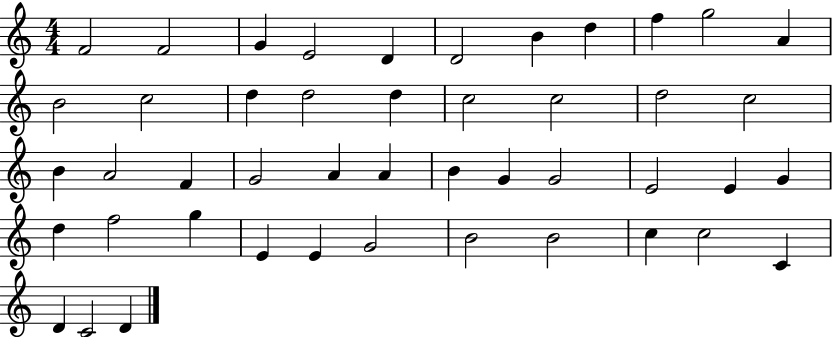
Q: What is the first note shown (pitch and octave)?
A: F4